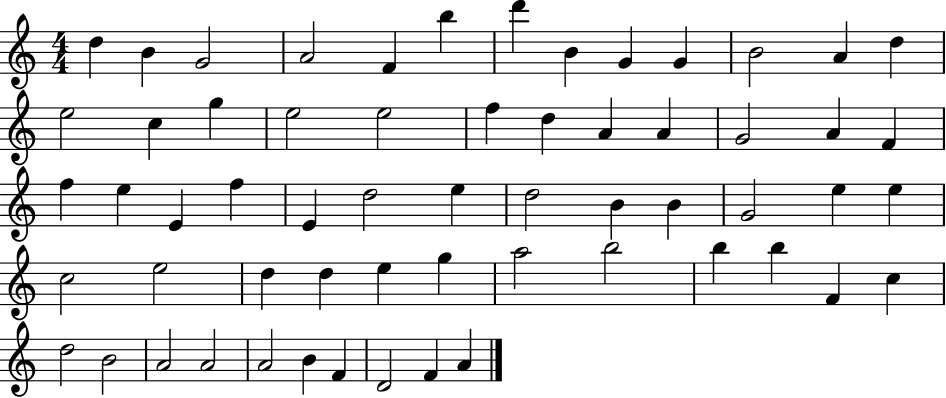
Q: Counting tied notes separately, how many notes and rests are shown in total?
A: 60